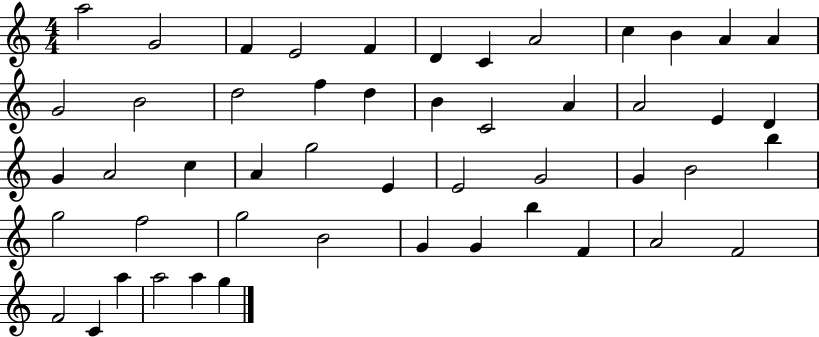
A5/h G4/h F4/q E4/h F4/q D4/q C4/q A4/h C5/q B4/q A4/q A4/q G4/h B4/h D5/h F5/q D5/q B4/q C4/h A4/q A4/h E4/q D4/q G4/q A4/h C5/q A4/q G5/h E4/q E4/h G4/h G4/q B4/h B5/q G5/h F5/h G5/h B4/h G4/q G4/q B5/q F4/q A4/h F4/h F4/h C4/q A5/q A5/h A5/q G5/q